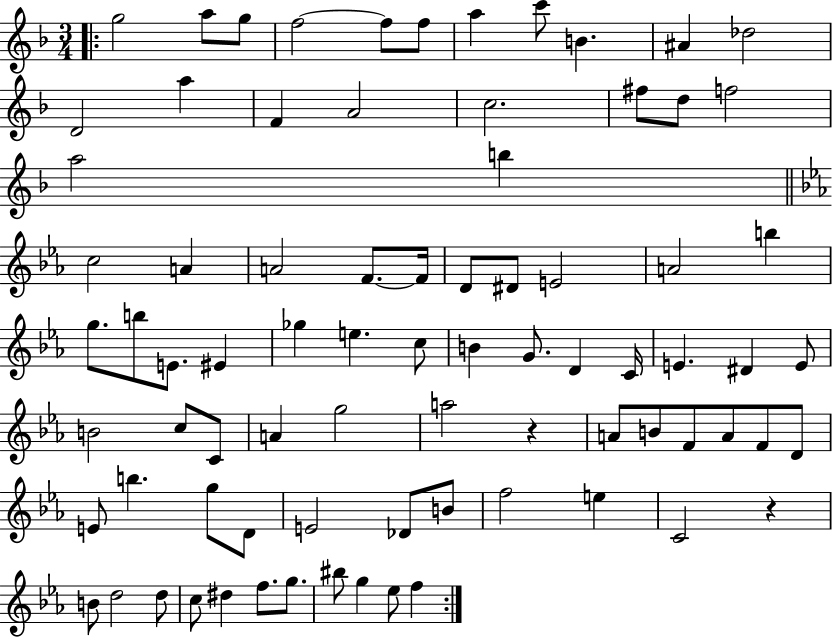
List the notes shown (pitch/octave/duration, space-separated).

G5/h A5/e G5/e F5/h F5/e F5/e A5/q C6/e B4/q. A#4/q Db5/h D4/h A5/q F4/q A4/h C5/h. F#5/e D5/e F5/h A5/h B5/q C5/h A4/q A4/h F4/e. F4/s D4/e D#4/e E4/h A4/h B5/q G5/e. B5/e E4/e. E#4/q Gb5/q E5/q. C5/e B4/q G4/e. D4/q C4/s E4/q. D#4/q E4/e B4/h C5/e C4/e A4/q G5/h A5/h R/q A4/e B4/e F4/e A4/e F4/e D4/e E4/e B5/q. G5/e D4/e E4/h Db4/e B4/e F5/h E5/q C4/h R/q B4/e D5/h D5/e C5/e D#5/q F5/e. G5/e. B#5/e G5/q Eb5/e F5/q